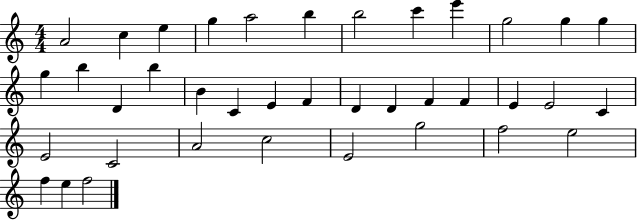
X:1
T:
M:4/4
L:1/8
K:C
A4 c2 e2 | g2 a4 b2 | b4 c'2 e'2 | g4 g2 g2 |
g2 b2 D2 b2 | B2 C2 E2 F2 | D2 D2 F2 F2 | E2 E4 C2 |
E4 C4 | A4 c4 | E4 g4 | f4 e4 |
f2 e2 f4 |]